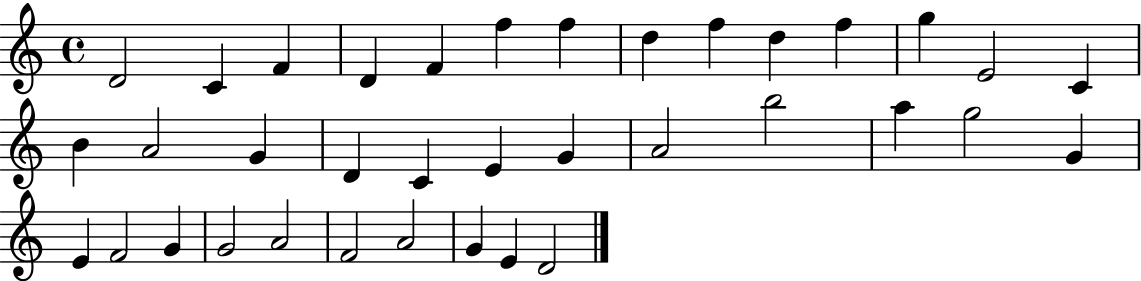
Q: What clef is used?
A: treble